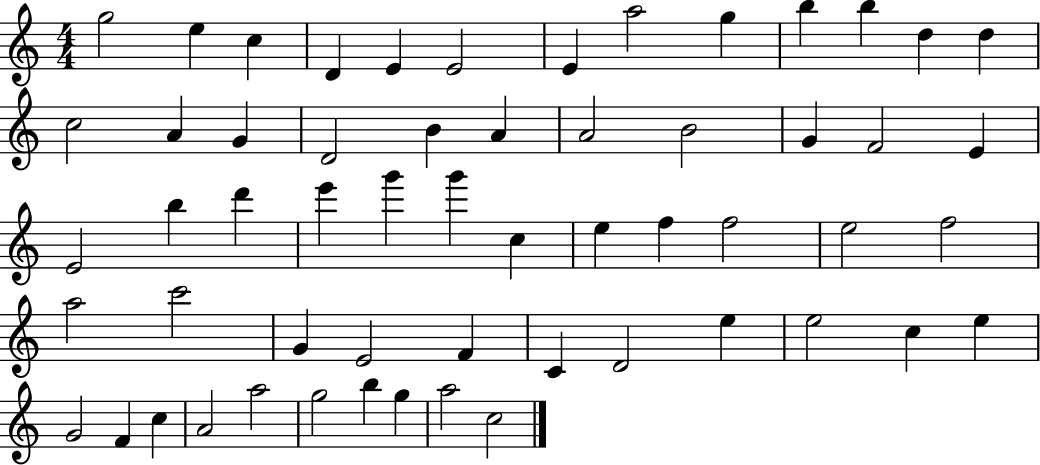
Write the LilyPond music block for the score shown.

{
  \clef treble
  \numericTimeSignature
  \time 4/4
  \key c \major
  g''2 e''4 c''4 | d'4 e'4 e'2 | e'4 a''2 g''4 | b''4 b''4 d''4 d''4 | \break c''2 a'4 g'4 | d'2 b'4 a'4 | a'2 b'2 | g'4 f'2 e'4 | \break e'2 b''4 d'''4 | e'''4 g'''4 g'''4 c''4 | e''4 f''4 f''2 | e''2 f''2 | \break a''2 c'''2 | g'4 e'2 f'4 | c'4 d'2 e''4 | e''2 c''4 e''4 | \break g'2 f'4 c''4 | a'2 a''2 | g''2 b''4 g''4 | a''2 c''2 | \break \bar "|."
}